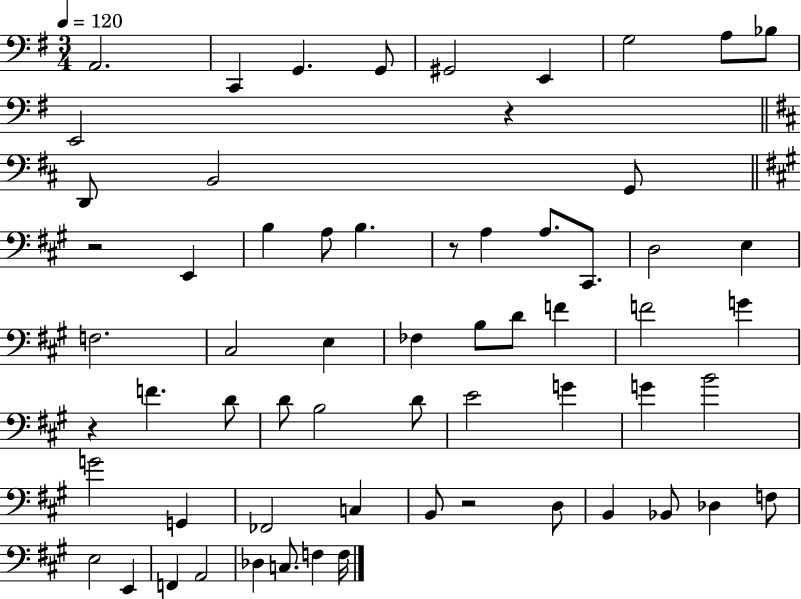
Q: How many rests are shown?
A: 5